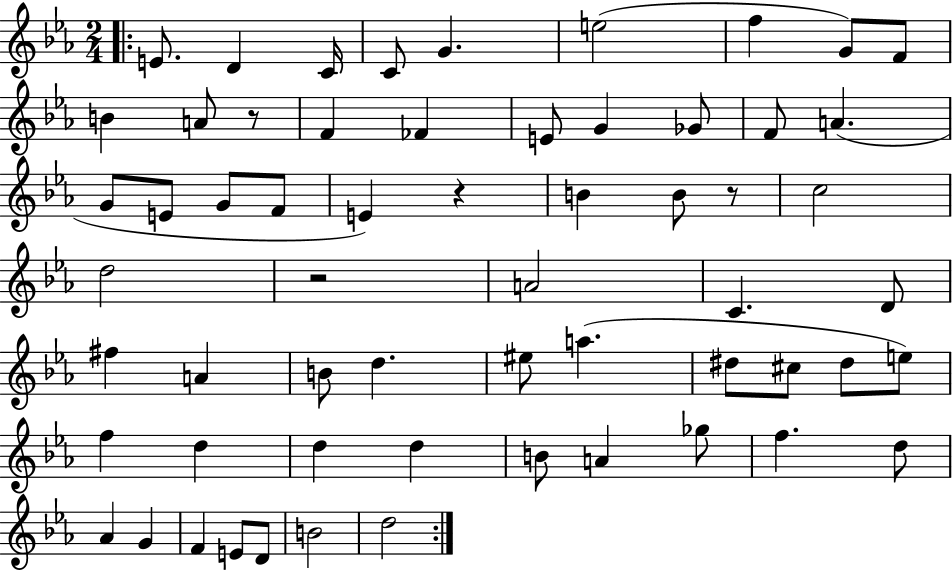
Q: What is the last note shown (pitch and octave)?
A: D5